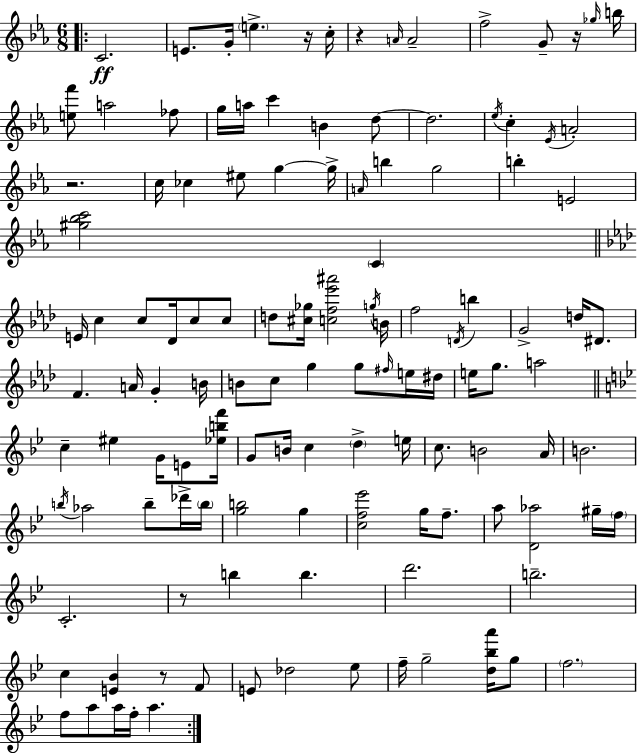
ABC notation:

X:1
T:
M:6/8
L:1/8
K:Eb
|: !ff!C6 | =E3/2 .G/2 !accent!=e3 z/2 .c/2 | z2 {=A/2} !tenuto!=A4 | !accent!f4 !tenuto!G z/2 {_g/2} =b/2 |
[=ef'] =a4 _f | g/2 =a/2 c'2 =B2 d- | d6 | {/e/2} .c2 {/E/2} .=A4 |
z6 | c/2 _c2 ^e g2- !accent!g/2 | {=A/2} =b2 g4 | .=b2 =E4 |
[^gbc']4 C2 ||
K:Ab
=E/2 c2 c D/2 c c | =d [^c_g]/2 [=cfe'^a']4 {/=g/2} =B/2 | f4 {/=D/2} =b2 | !accent!G4 =d/2 ^D3/2 |
F3 =A/2 .G2 =B/2 | =B c g2 g {^f/2} =e/2 ^d/2 | =e/2 g3/2 =a4 ||
K:Gm
!tenuto!c2 ^e2 G/2 =E [_e=bf']/2 | G =B/2 c2 !accent!d2 =e/2 | c3/2 =B4 A/2 | =B6 |
{/=b/2} _a4 !tenuto!=b !accent!_d'/2 =b/2 | [g=b]4 g2 | [cfe']4 g/2 !tenuto!f3/2 | a [D_a]4 !tenuto!^g/2 f/2 |
.C6 | z =b2 =b3 | d'6 | !tenuto!=b6 |
c2 [=EB]2 z F | =E _d4 _e | !tenuto!f/2 !tenuto!g4 [dba']/2 g | f6 |
f a a/2 .f/2 a3 :|